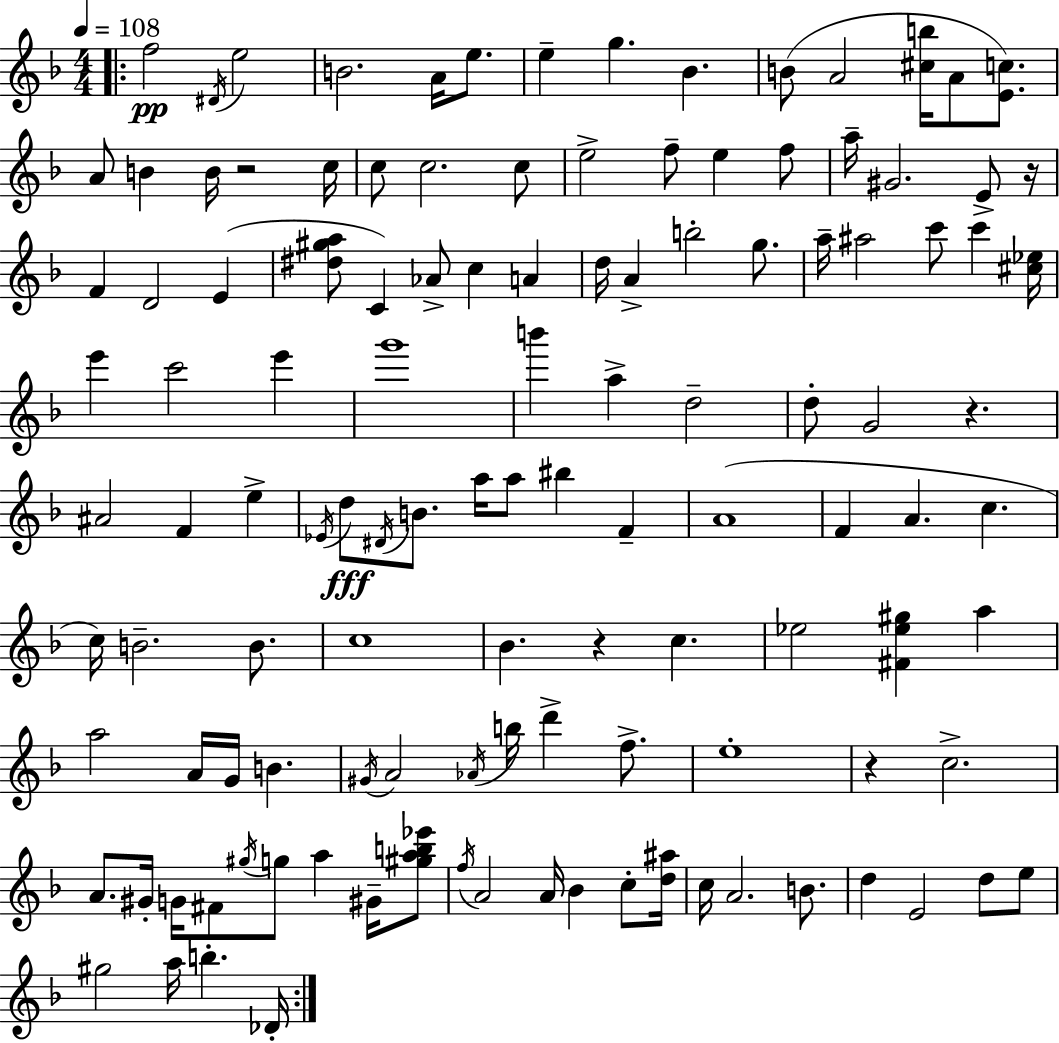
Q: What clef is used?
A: treble